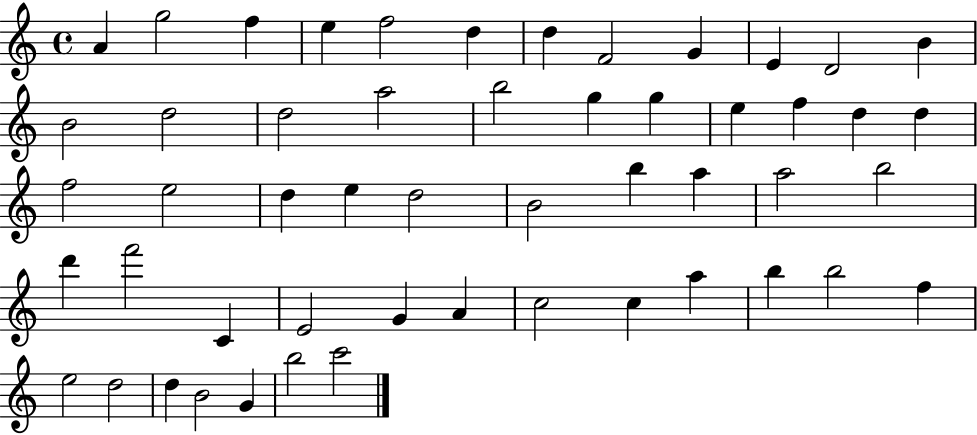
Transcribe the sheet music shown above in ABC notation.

X:1
T:
M:C
L:1/8
K:C
A2 g4 f2 | e2 f4 d2 | d2 F4 G2 | E2 D4 B2 |
B4 d4 | d4 a4 | b4 g2 g2 | e2 f2 d2 d2 |
f4 e4 | d2 e2 d4 | B4 b2 a2 | a4 b4 |
d'2 f'4 C2 | E4 G2 A2 | c4 c2 a2 | b2 b4 f2 |
e4 d4 | d2 B4 G2 | b4 c'4 |]